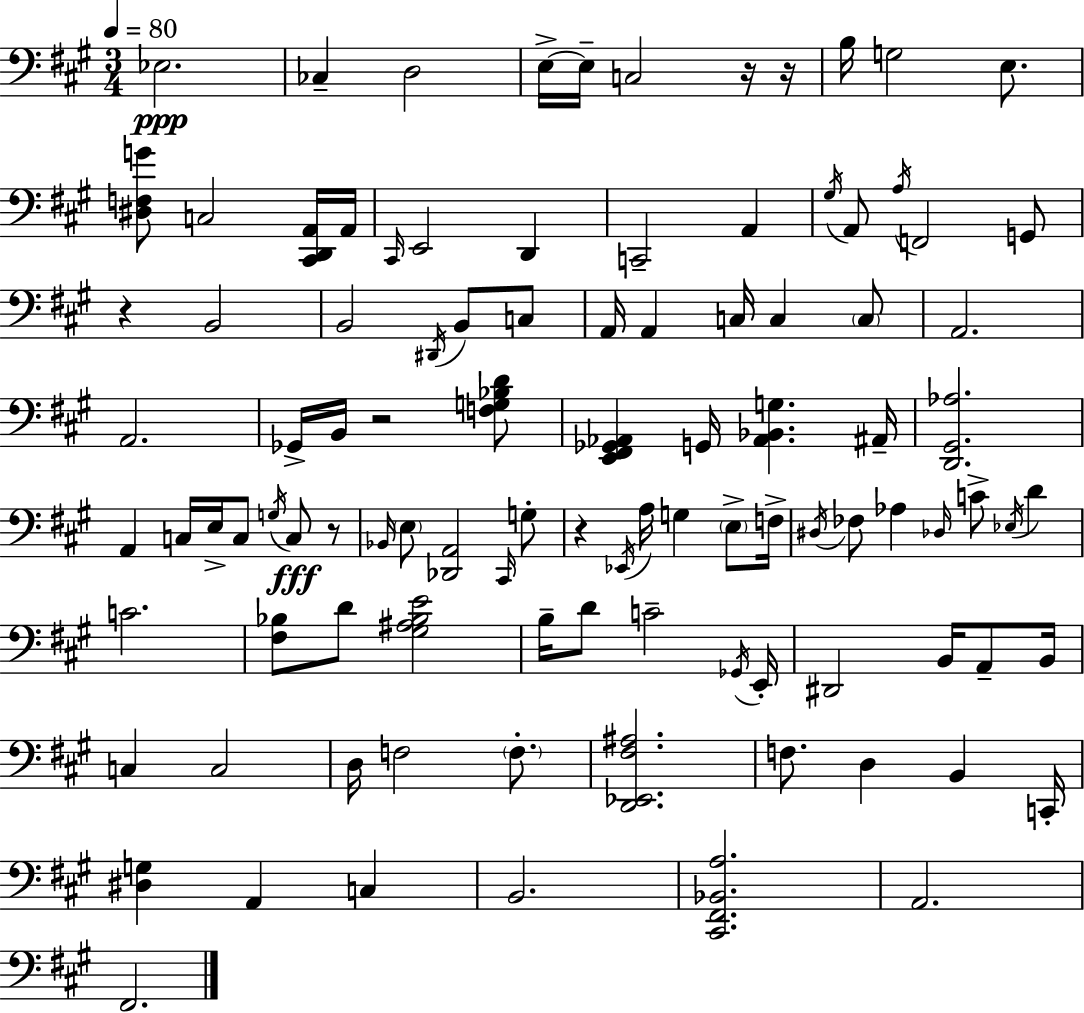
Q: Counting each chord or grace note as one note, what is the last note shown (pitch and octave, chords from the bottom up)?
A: F#2